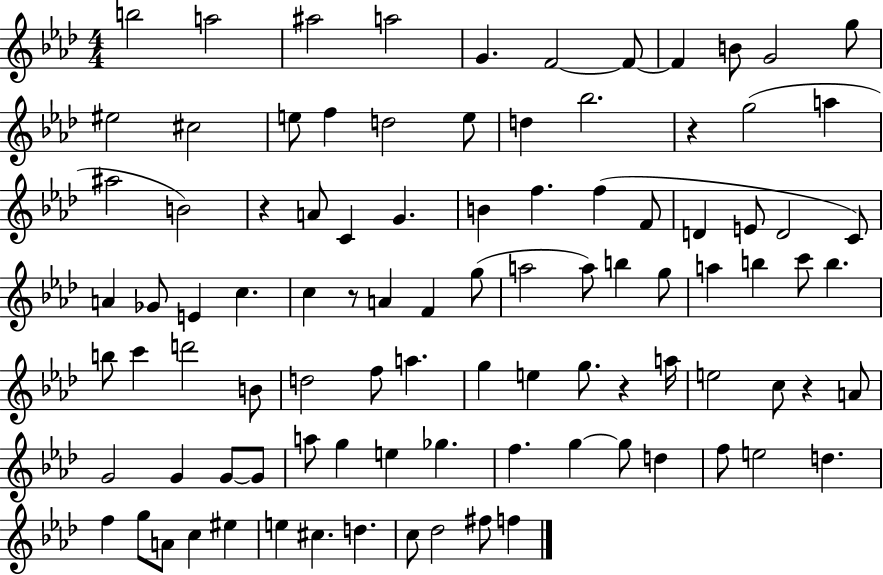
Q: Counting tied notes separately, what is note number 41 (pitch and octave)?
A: F4